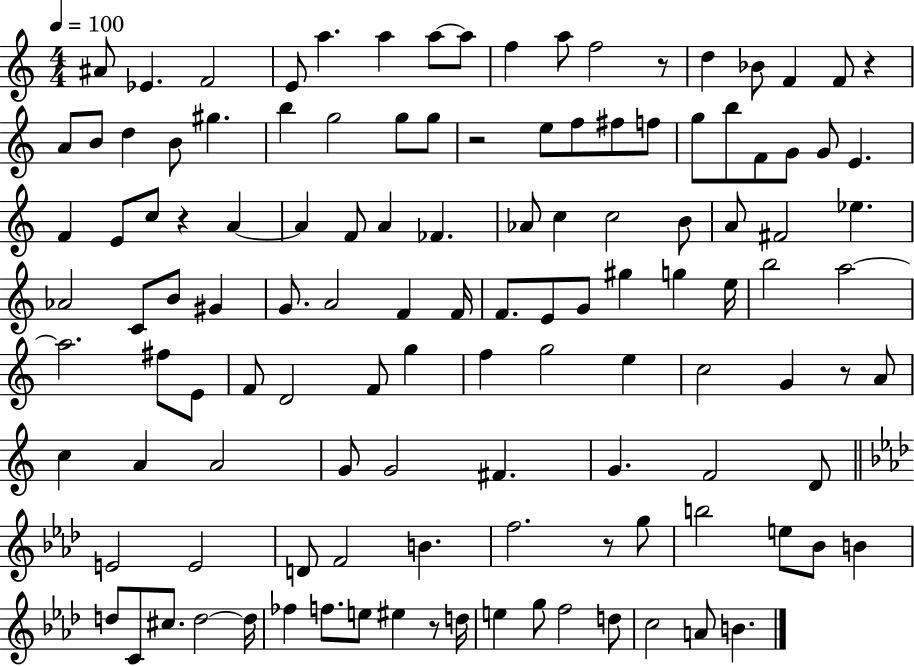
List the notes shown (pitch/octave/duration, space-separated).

A#4/e Eb4/q. F4/h E4/e A5/q. A5/q A5/e A5/e F5/q A5/e F5/h R/e D5/q Bb4/e F4/q F4/e R/q A4/e B4/e D5/q B4/e G#5/q. B5/q G5/h G5/e G5/e R/h E5/e F5/e F#5/e F5/e G5/e B5/e F4/e G4/e G4/e E4/q. F4/q E4/e C5/e R/q A4/q A4/q F4/e A4/q Fb4/q. Ab4/e C5/q C5/h B4/e A4/e F#4/h Eb5/q. Ab4/h C4/e B4/e G#4/q G4/e. A4/h F4/q F4/s F4/e. E4/e G4/e G#5/q G5/q E5/s B5/h A5/h A5/h. F#5/e E4/e F4/e D4/h F4/e G5/q F5/q G5/h E5/q C5/h G4/q R/e A4/e C5/q A4/q A4/h G4/e G4/h F#4/q. G4/q. F4/h D4/e E4/h E4/h D4/e F4/h B4/q. F5/h. R/e G5/e B5/h E5/e Bb4/e B4/q D5/e C4/e C#5/e. D5/h D5/s Fb5/q F5/e. E5/e E#5/q R/e D5/s E5/q G5/e F5/h D5/e C5/h A4/e B4/q.